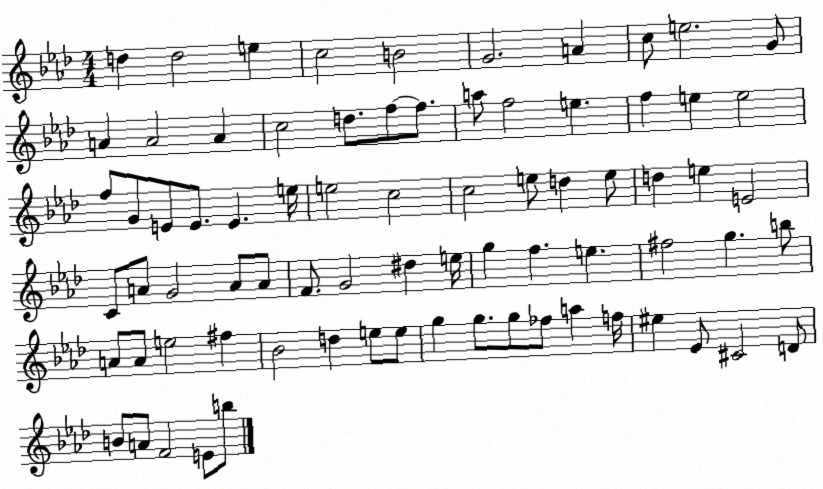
X:1
T:
M:4/4
L:1/8
K:Ab
=d2 =d4 =e2 | c4 =B4 | G6 =A2 | c =e6 G |
=A2 =A4 =A2 | c4 =d3/2 f- f3/2 | =a f4 =e3 | f2 =e2 =e4 |
f G =E =E3/2 =E3 =e/2 | =e4 c4 | c4 =e =d2 =e | =d2 =e2 =E4 |
C =A G4 =A =A | F3/2 G4 ^d2 =e/2 | g2 f3 =e3 | ^f4 g3 =b |
=A =A =e4 ^f2 | B4 =d2 =e =e | g2 g3/2 g _f =a2 =f/2 | ^e2 _E ^C4 =D |
=B =A F4 =E =b |]